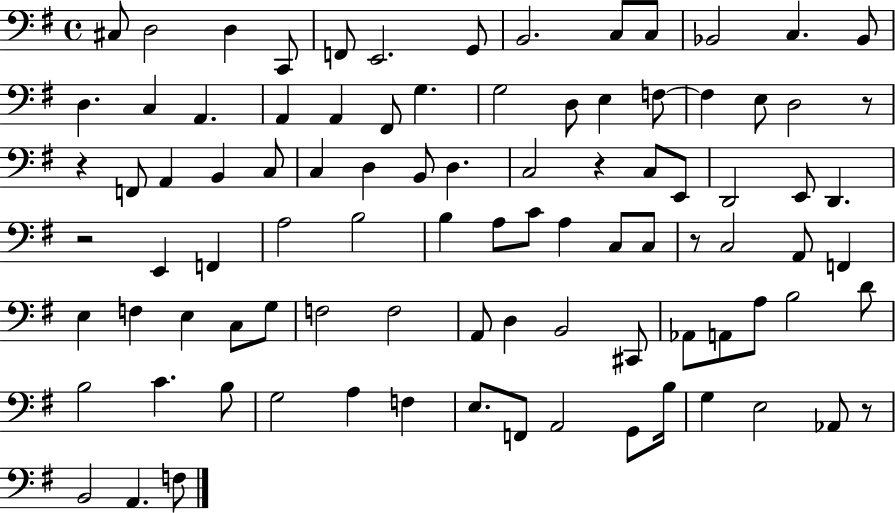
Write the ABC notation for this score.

X:1
T:
M:C
L:1/8
K:G clef=bass
^C, D,4 D,2 =C,, | =F,, E,,6 G,, | B,,6 C, C, | _B,,4 C,3 _B,, |
D,3 C,2 A,,3 | A,,2 A,,2 F,, G,3 | G,4 D, E,2 =F,- | =F,2 E, D,4 z |
z2 =F,, A,,2 B,,2 C, | C,2 D,2 B,, D,3 | C,4 z2 C, E,, | D,,4 E,, D,,3 |
z4 E,,2 =F,,2 | A,4 B,4 | B,2 A, C A,2 C, C, | z C,4 A,, =F,,2 |
E,2 =F,2 E,2 C, G, | =F,4 =F,4 | A,, D,2 B,,4 ^C,, | _A,, =A,, =A, B,4 D |
B,4 C3 B, | G,4 A,2 =F,2 | E,3/2 =F,, A,,4 G,, B,/2 | G,2 E,4 _A,, z |
B,,4 A,,3 =F, |]